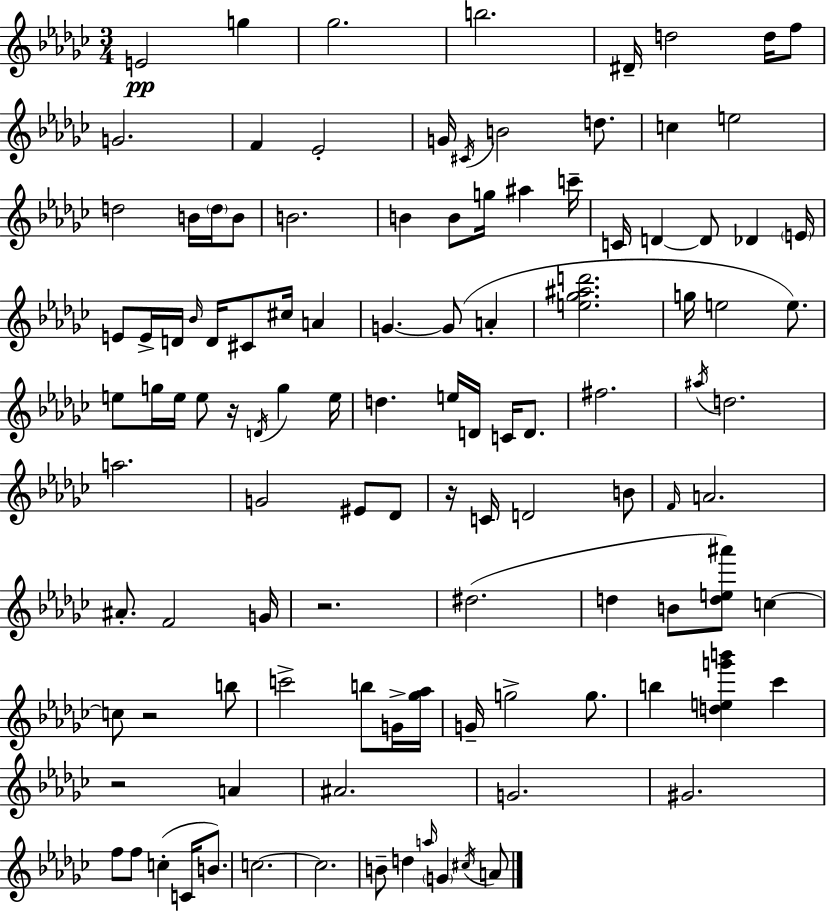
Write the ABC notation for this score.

X:1
T:
M:3/4
L:1/8
K:Ebm
!pp!=E4 =g2 | g6 | =b6 | !tenuto!^D/2 =d4 =d/2 f |
=G6 | F2 .E4 | =G/2 {/^C/2} =B4 =d3/2 | =c2 =e4 |
=d4 =B/2 =d/2 =B | =B6 | =B2 =B =g/2 ^a2 !tenuto!=c'/2 | =C/2 =D2- =D _D2 =E/2 |
=E !accent!=E/2 =D/2 {B/2} =D/2 ^C ^c/2 =A2 | =G3- (=G .=A2 | [=eg^a=d']6 | =g/2 =e4 =e3/2) |
=e =g/2 =e/2 =e z/2 {/=D/2} =g2 =e/2 | =d3 =e/2 =D/2 =C/2 =D3/2 | ^f6 | {/^a/2} =d6 |
=a6 | =G4 ^E D | z/2 =C/2 =D4 =B | {F/2} =A6 |
.^A3/2 F4 =G/2 | z6 | (^d6 | =d2 =B [=d=e^a']) =c2- |
=c z4 =b | !accent!=c'4 =b !accent!=G/2 [_ga]/2 | !tenuto!=G/2 !accent!=g4 =g3/2 | =b2 [=d=e=g'=b']2 c'2 |
z4 =A2 | ^A6 | =G6 | ^G6 |
f f (.=c2 =C/2 =B3/2) | =c6- | =c6 | !tenuto!=B =d2 {=a/2} =G2 {/^c/2} =A |]